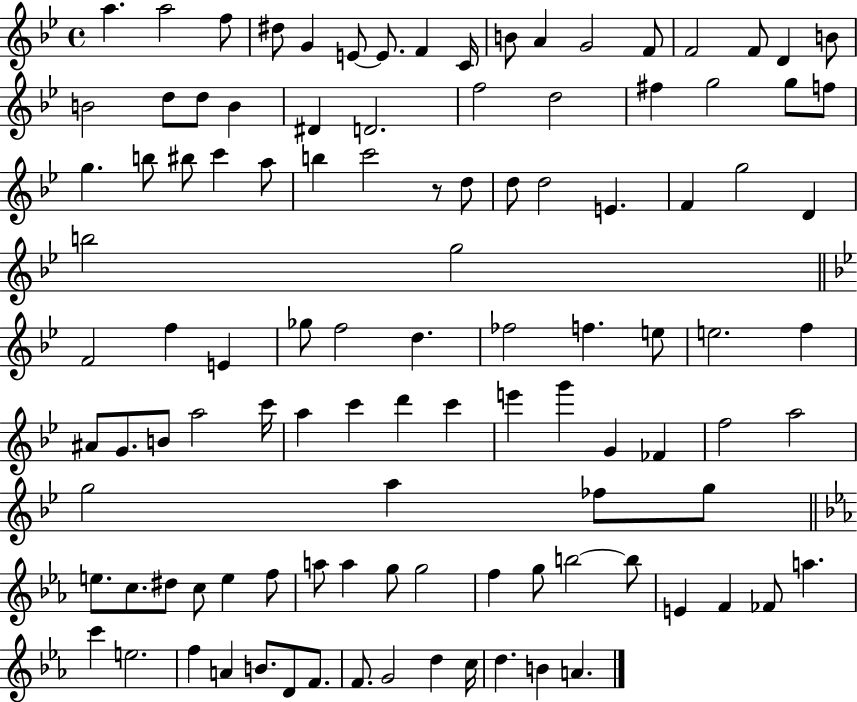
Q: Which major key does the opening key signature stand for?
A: Bb major